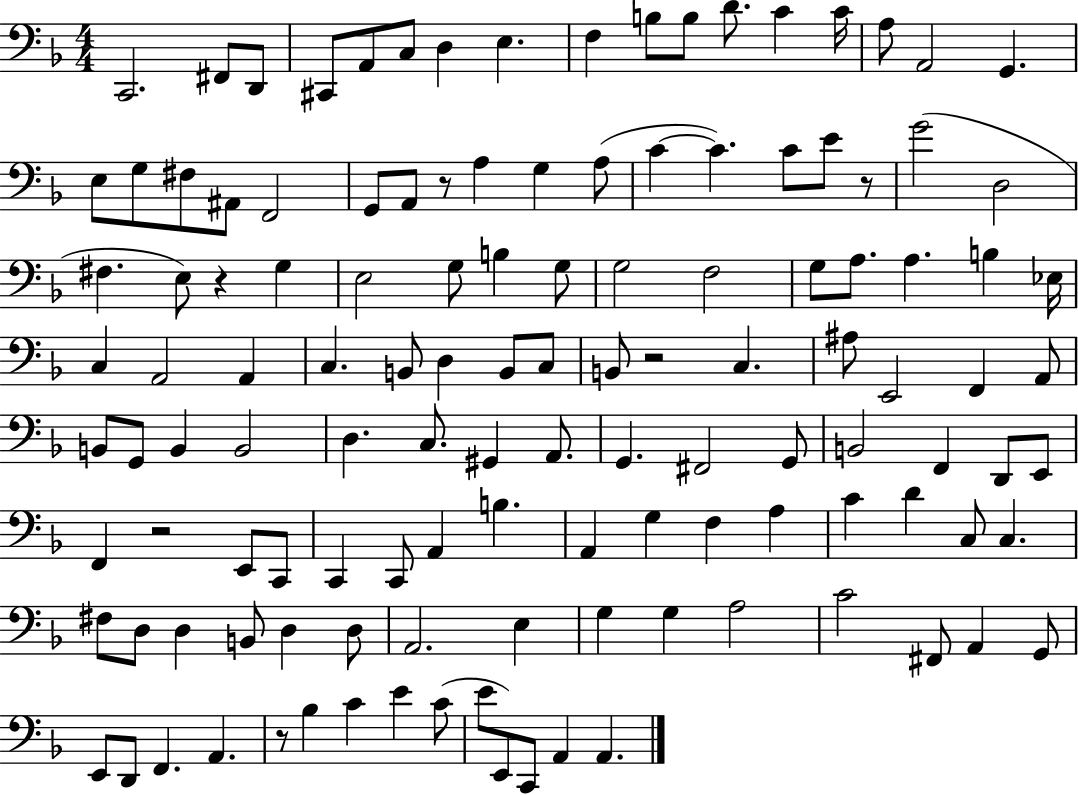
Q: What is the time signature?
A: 4/4